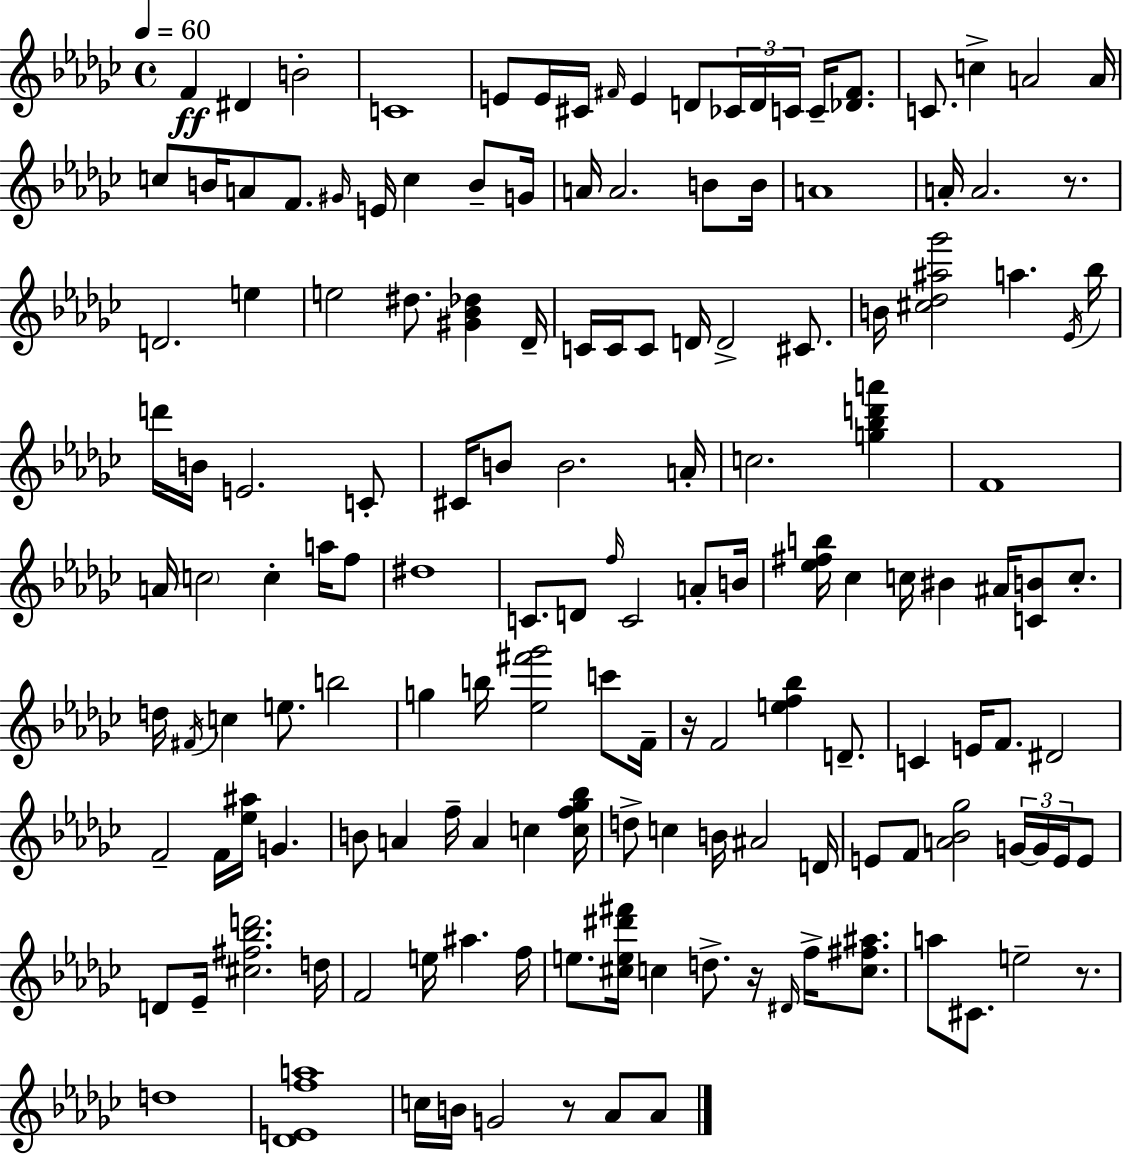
X:1
T:
M:C
L:1/8
Q:1/4=60
K:Ebm
!ff!F2 ^D2 .=B4 | =C8 | =E =E/2 ^C/2 {^F/2} =E2 =D (3_C/2 =D/2 =C/2 !tenuto!=C/2 [_D^F]3/2 | =C3/2 !accent!=c2 =A4 =A/2 |
=c =B/2 =A F3/2 {^G/2} =E/2 =c2 !tenuto!=B =G/2 | =A/2 =A6 =B =B/2 | =A8 | .=A/2 =A6 z3/2 |
=D6 =e2 | =e4 ^d3/2 [^GB_d]2 !tenuto!_D/2 | =C/2 =C/2 =C =D/2 !accent!=D4 ^C3/2 | =B/2 [^cd^ag']4 =a3 {/E/2} _b/2 |
=d'/2 =B/2 =E6 .=C | ^C/2 =B =B6 .=A/2 | =c6 [=gb=d'=a']2 | F8 |
=A/2 =c4 .=c2 =a/2 f | ^d8 | =C3/2 =D {f/2} =C4 .=A =B/2 | [e^f=b]/2 c2 =c/2 ^B2 ^A/2 [=C=B] .=c3/2 |
=d/2 {/^F/2} =c2 =e3/2 =b4 | =g2 =b/2 [e^f'_g']4 =c' !tenuto!=F/2 | z/2 F4 [=efb]2 !tenuto!=D3/2 | =C2 =E/2 F3/2 ^D4 |
!tenuto!F4 F/2 [e^a]/2 =G3 | =B =A2 !tenuto!f/2 =A2 =c2 [=cfg_b]/2 | !accent!=d =c2 =B/2 ^A4 =D/2 | =E F [=ABg]4 (3=G/2- =G/2 =E/2 =E |
=D !tenuto!E/2 [^c^fb=d']6 =d/2 | F4 =e/2 ^a3 f/2 | =e3/2 [^c=e^d'^f']/2 =c2 !accent!=d3/2 z/2 {^D/2} !accent!=f/2 [=c^f^a]3/2 | =a ^C3/2 !tenuto!=e4 z3/2 |
=d8 | [D=Ef=a]8 | =c/2 =B/2 =G4 z A A |]